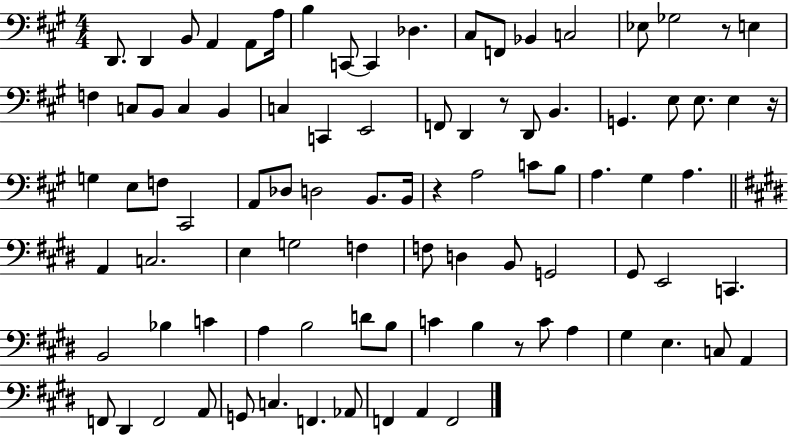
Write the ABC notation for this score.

X:1
T:
M:4/4
L:1/8
K:A clef=bass
D,,3/2 D,,2 B,, A,,2 A,, A,/2 | B,2 =C,,- =C,,2 _D,3 | C, =F,, _B,,2 =C,4 | _E, _G,4 z =E,2 |
=F,2 =C, B,, =C,2 B,,2 | =C,2 =C,,2 E,,4 | =F,, D,,2 z D,, B,,3 | =G,,3 E, E,3/2 E,2 z/2 |
=G,2 E, =F, C,,4 | A,, _D, =D,4 B,,3/2 B,,/2 | z2 A,4 =C B, | A,3 G,2 A,3 ||
K:E clef=bass
A,,2 =C,6 | E,2 =G,4 =F,2 | =F, =D,2 B,, =G,,4 | G,, E,,4 =C,,3 |
B,,4 _B,2 =C2 | A,2 B,4 =D B, | =C2 B,2 z =C A,2 | G,2 E,3 =C, A,,2 |
=F,, D,,2 =F,,4 A,, | =G,, =C,3 =F,,3 _A,, | =F,,2 A,,2 =F,,4 |]